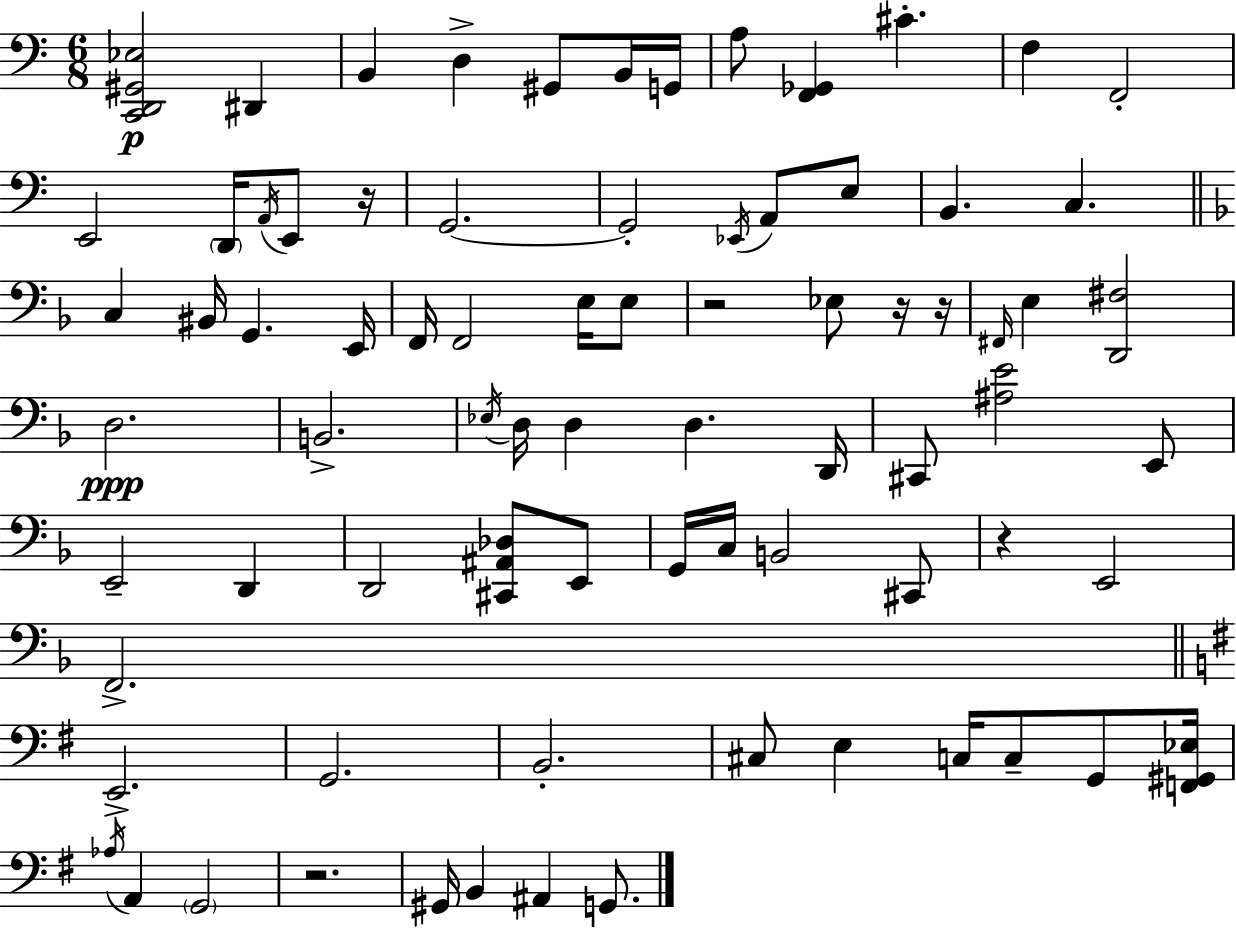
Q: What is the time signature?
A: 6/8